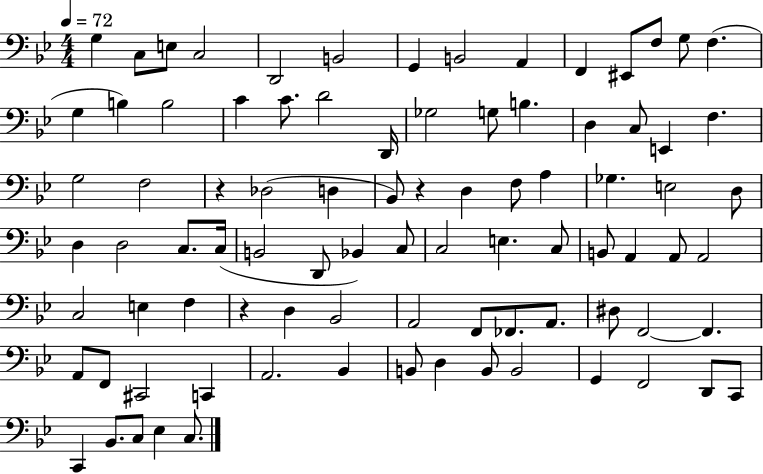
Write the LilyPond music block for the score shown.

{
  \clef bass
  \numericTimeSignature
  \time 4/4
  \key bes \major
  \tempo 4 = 72
  g4 c8 e8 c2 | d,2 b,2 | g,4 b,2 a,4 | f,4 eis,8 f8 g8 f4.( | \break g4 b4) b2 | c'4 c'8. d'2 d,16 | ges2 g8 b4. | d4 c8 e,4 f4. | \break g2 f2 | r4 des2( d4 | bes,8) r4 d4 f8 a4 | ges4. e2 d8 | \break d4 d2 c8. c16( | b,2 d,8 bes,4) c8 | c2 e4. c8 | b,8 a,4 a,8 a,2 | \break c2 e4 f4 | r4 d4 bes,2 | a,2 f,8 fes,8. a,8. | dis8 f,2~ f,4. | \break a,8 f,8 cis,2 c,4 | a,2. bes,4 | b,8 d4 b,8 b,2 | g,4 f,2 d,8 c,8 | \break c,4 bes,8. c8 ees4 c8. | \bar "|."
}